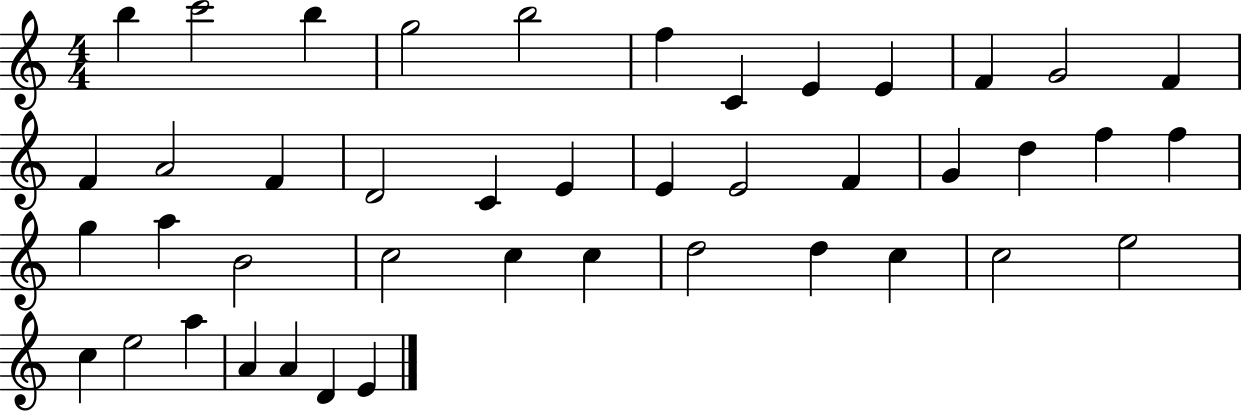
{
  \clef treble
  \numericTimeSignature
  \time 4/4
  \key c \major
  b''4 c'''2 b''4 | g''2 b''2 | f''4 c'4 e'4 e'4 | f'4 g'2 f'4 | \break f'4 a'2 f'4 | d'2 c'4 e'4 | e'4 e'2 f'4 | g'4 d''4 f''4 f''4 | \break g''4 a''4 b'2 | c''2 c''4 c''4 | d''2 d''4 c''4 | c''2 e''2 | \break c''4 e''2 a''4 | a'4 a'4 d'4 e'4 | \bar "|."
}